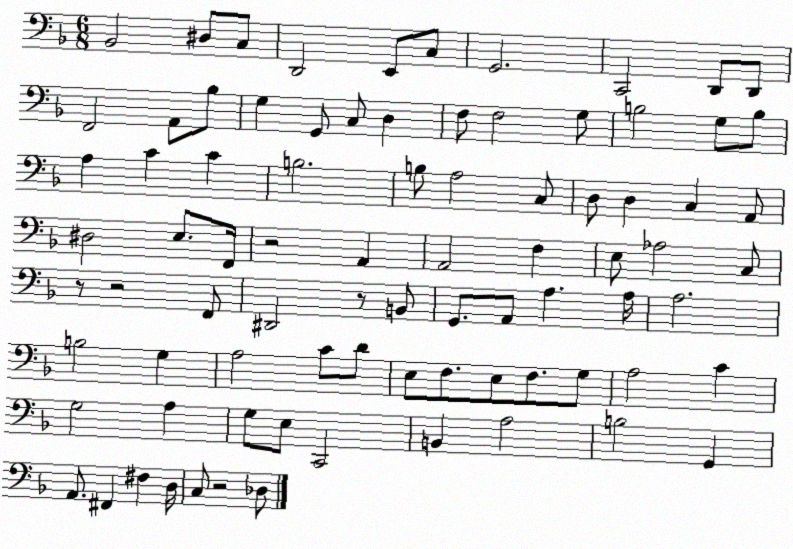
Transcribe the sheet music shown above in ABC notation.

X:1
T:
M:6/8
L:1/8
K:F clef=bass
B,,4 ^D, C, | D,,4 E,, C, | G,,6 | C,,4 D,, D,, |
F,,4 A,, B, | G,2 G,, C, D,2 | F, F,4 G, | =B,4 G, =B, |
A,2 C2 C2 | =B,6 | =B, A,4 C, | D, D,2 C,2 A,, |
^D,4 E,3/2 F,,/2 | z4 A,,2 | A,,4 F,2 | E, _A,4 C, |
z z4 F,, | ^D,,4 z =B,, | G,,3/2 A,, A,3 A,/2 | A,6 |
=B,4 G,2 | A,4 C D | E, F,3/2 E, F,3/2 G, | A,4 C2 |
G,4 A,2 | G, E, C,,4 | =B,,2 A,4 | =B,4 G,,2 |
A,,3/2 ^F,,2 ^F,2 D,/2 | C, z4 _D, |]